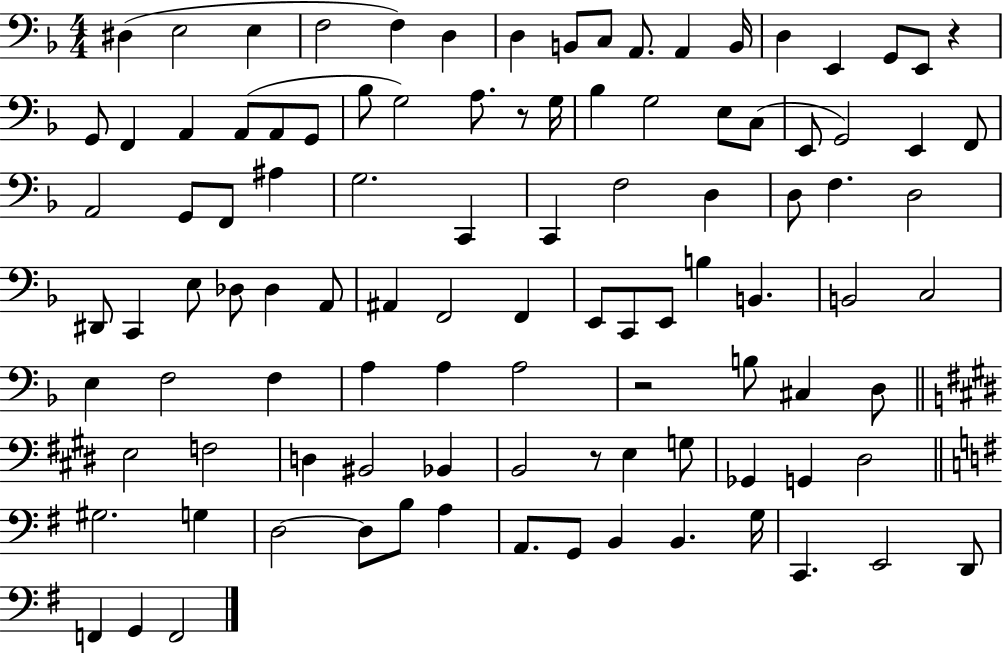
X:1
T:
M:4/4
L:1/8
K:F clef=bass
(^D,2 E,4 E,2 | F,4 F,2) D,2 | D,2 =B,, C, A,,3/2 A,,2 =B,,/2 | D,2 E,,2 G,, E,, z2 |
G,, F,,2 A,,2 (A,, A,, G,, | B, G,4) A,3/2 z G,/2 | B,2 G,4 E, (C, | E,, G,,4) E,,2 F,, |
A,,4 G,, F,, ^A,2 | G,6 C,,2 | C,,2 F,4 D,2 | D, F,3 D,4 |
^D,, C,,2 E, _D, _D,2 A,, | ^A,,2 F,,4 F,,2 | E,, C,, E,, =B,2 =B,,3 | =B,,4 C,4 |
E,2 F,4 F,2 | A,2 A,2 A,4 | z4 =B, ^C,2 D, ||
K:E clef=bass
E,4 =F,4 | =D,2 ^B,,4 _B,,2 | B,,4 z E,2 =G, | _G,,2 =G,,2 D,4 ||
K:Em clef=bass
^G,6 =G,2 | D,4- D, B, A,2 | A,,3/2 G,, B,,2 B,,3 G,/2 | C,,3 E,,4 D,, |
=F,,2 G,,2 =F,,4 |]